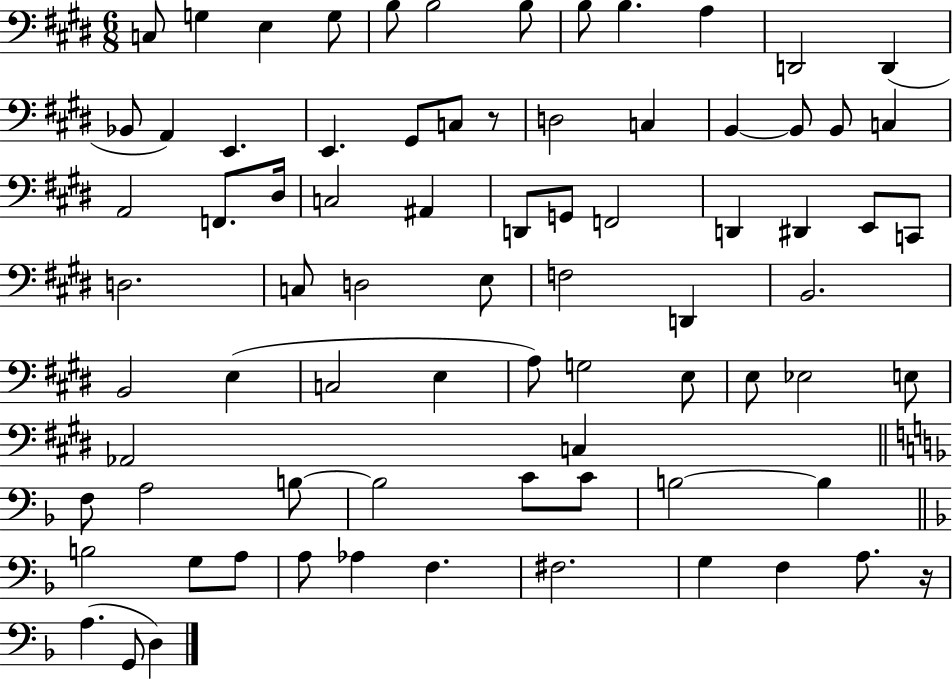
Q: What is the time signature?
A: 6/8